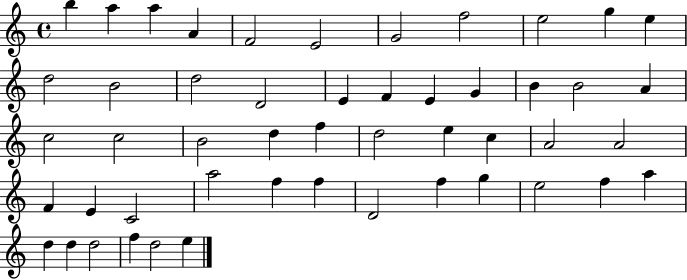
{
  \clef treble
  \time 4/4
  \defaultTimeSignature
  \key c \major
  b''4 a''4 a''4 a'4 | f'2 e'2 | g'2 f''2 | e''2 g''4 e''4 | \break d''2 b'2 | d''2 d'2 | e'4 f'4 e'4 g'4 | b'4 b'2 a'4 | \break c''2 c''2 | b'2 d''4 f''4 | d''2 e''4 c''4 | a'2 a'2 | \break f'4 e'4 c'2 | a''2 f''4 f''4 | d'2 f''4 g''4 | e''2 f''4 a''4 | \break d''4 d''4 d''2 | f''4 d''2 e''4 | \bar "|."
}